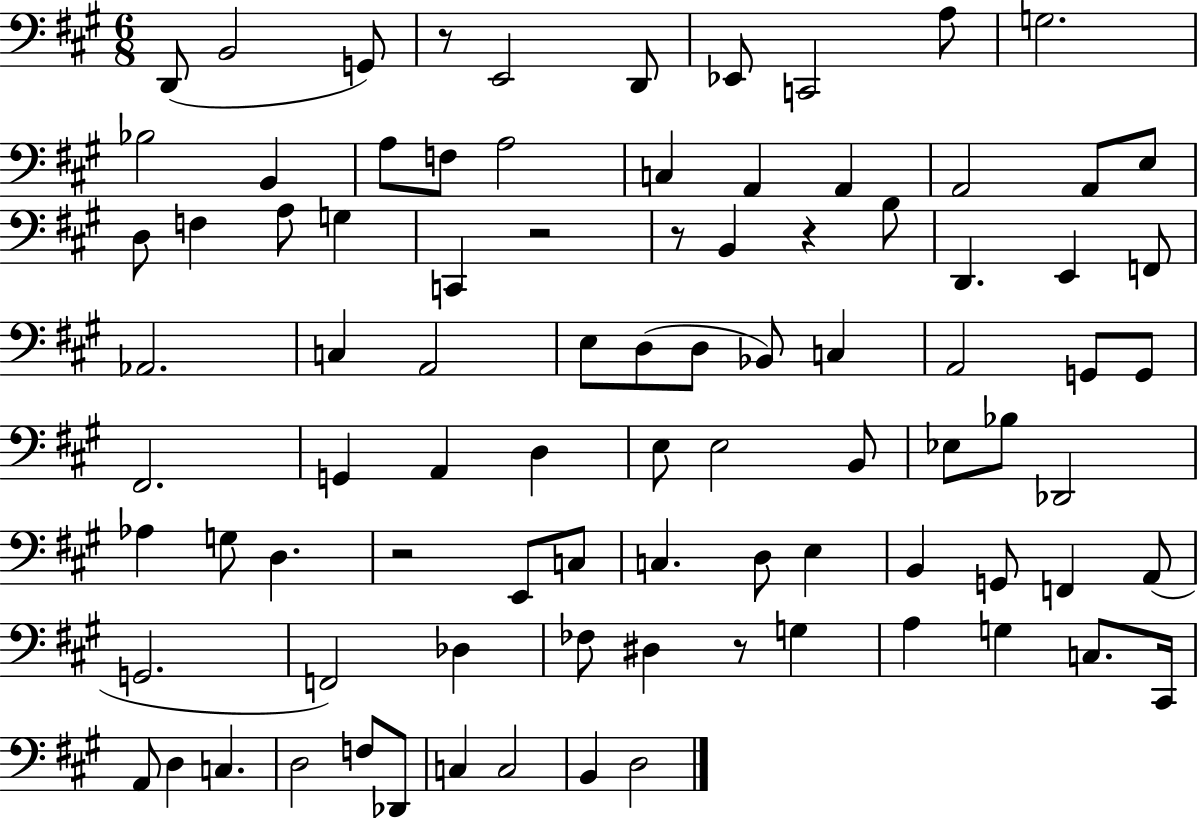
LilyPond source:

{
  \clef bass
  \numericTimeSignature
  \time 6/8
  \key a \major
  d,8( b,2 g,8) | r8 e,2 d,8 | ees,8 c,2 a8 | g2. | \break bes2 b,4 | a8 f8 a2 | c4 a,4 a,4 | a,2 a,8 e8 | \break d8 f4 a8 g4 | c,4 r2 | r8 b,4 r4 b8 | d,4. e,4 f,8 | \break aes,2. | c4 a,2 | e8 d8( d8 bes,8) c4 | a,2 g,8 g,8 | \break fis,2. | g,4 a,4 d4 | e8 e2 b,8 | ees8 bes8 des,2 | \break aes4 g8 d4. | r2 e,8 c8 | c4. d8 e4 | b,4 g,8 f,4 a,8( | \break g,2. | f,2) des4 | fes8 dis4 r8 g4 | a4 g4 c8. cis,16 | \break a,8 d4 c4. | d2 f8 des,8 | c4 c2 | b,4 d2 | \break \bar "|."
}